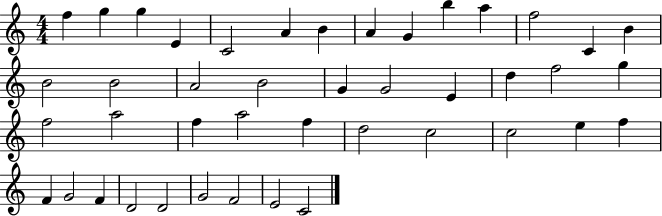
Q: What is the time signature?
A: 4/4